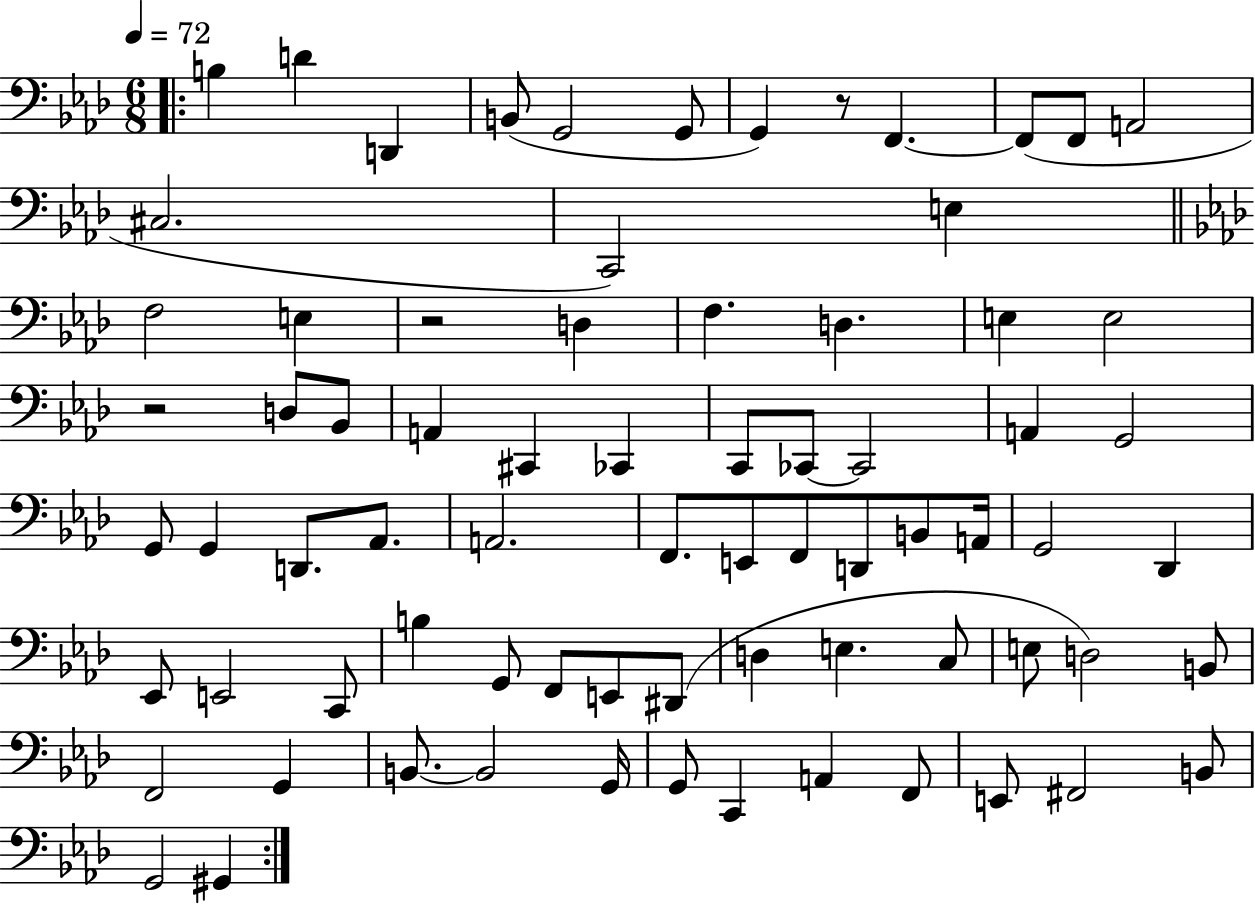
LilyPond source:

{
  \clef bass
  \numericTimeSignature
  \time 6/8
  \key aes \major
  \tempo 4 = 72
  \repeat volta 2 { \bar ".|:" b4 d'4 d,4 | b,8( g,2 g,8 | g,4) r8 f,4.~ | f,8( f,8 a,2 | \break cis2. | c,2) e4 | \bar "||" \break \key aes \major f2 e4 | r2 d4 | f4. d4. | e4 e2 | \break r2 d8 bes,8 | a,4 cis,4 ces,4 | c,8 ces,8~ ces,2 | a,4 g,2 | \break g,8 g,4 d,8. aes,8. | a,2. | f,8. e,8 f,8 d,8 b,8 a,16 | g,2 des,4 | \break ees,8 e,2 c,8 | b4 g,8 f,8 e,8 dis,8( | d4 e4. c8 | e8 d2) b,8 | \break f,2 g,4 | b,8.~ b,2 g,16 | g,8 c,4 a,4 f,8 | e,8 fis,2 b,8 | \break g,2 gis,4 | }
}